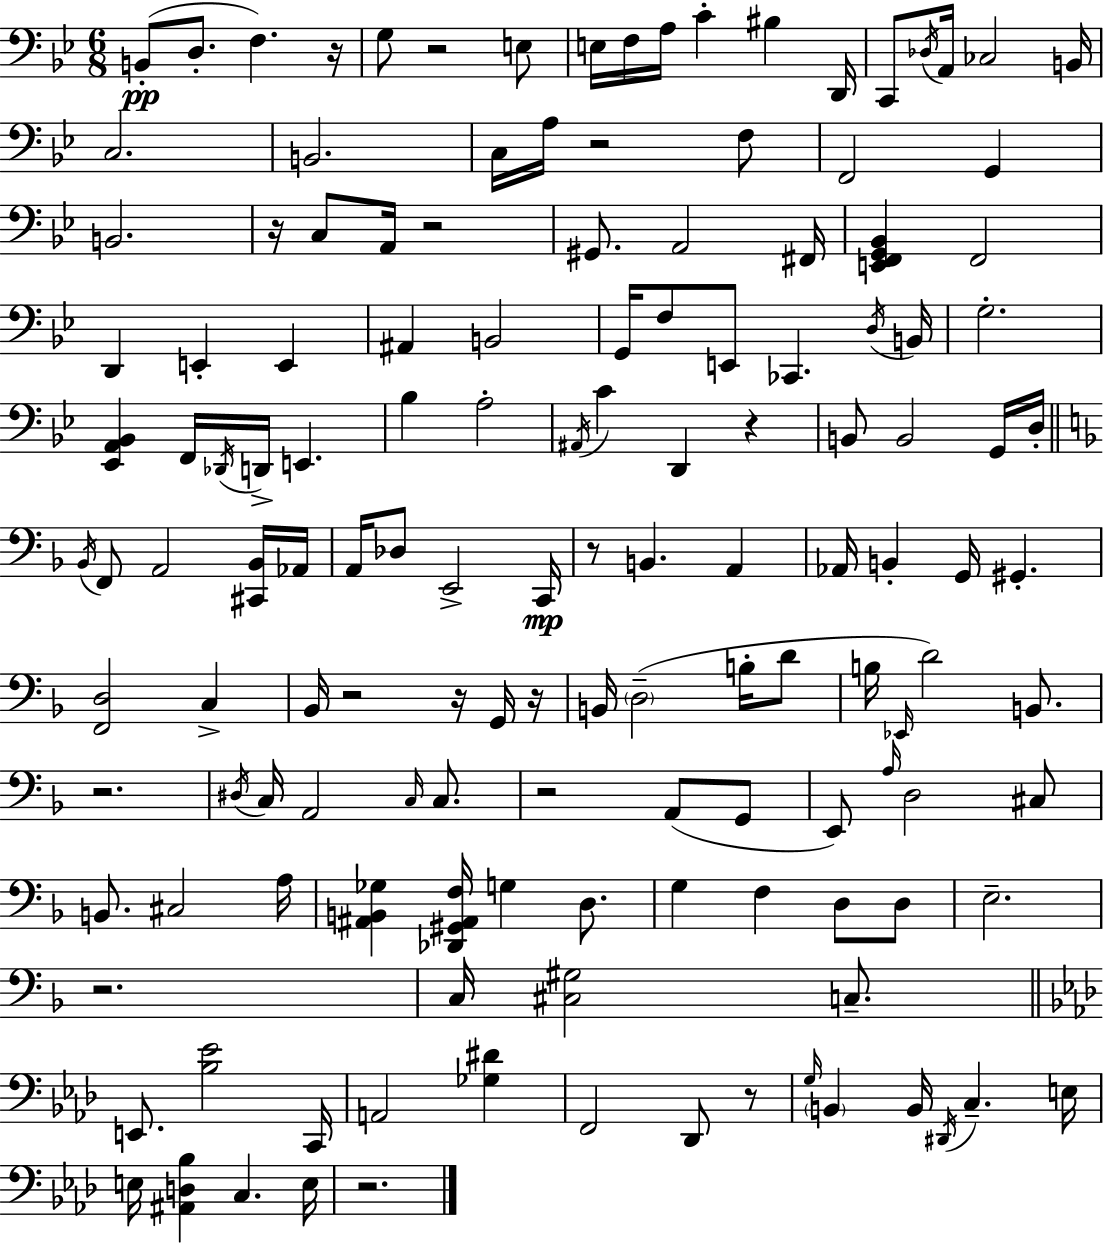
B2/e D3/e. F3/q. R/s G3/e R/h E3/e E3/s F3/s A3/s C4/q B#3/q D2/s C2/e {Db3/s} A2/s Cb3/h B2/s C3/h. B2/h. C3/s A3/s R/h F3/e F2/h G2/q B2/h. R/s C3/e A2/s R/h G#2/e. A2/h F#2/s [E2,F2,G2,Bb2]/q F2/h D2/q E2/q E2/q A#2/q B2/h G2/s F3/e E2/e Cb2/q. {D3/s} B2/s G3/h. [Eb2,A2,Bb2]/q F2/s {Db2/s} D2/s E2/q. Bb3/q A3/h {A#2/s} C4/q D2/q R/q B2/e B2/h G2/s D3/s {Bb2/s} F2/e A2/h [C#2,Bb2]/s Ab2/s A2/s Db3/e E2/h C2/s R/e B2/q. A2/q Ab2/s B2/q G2/s G#2/q. [F2,D3]/h C3/q Bb2/s R/h R/s G2/s R/s B2/s D3/h B3/s D4/e B3/s {Eb2/s} D4/h B2/e. R/h. {D#3/s} C3/s A2/h {C3/s} C3/e. R/h A2/e G2/e E2/e {A3/s} D3/h C#3/e B2/e. C#3/h A3/s [A#2,B2,Gb3]/q [Db2,G#2,A#2,F3]/s G3/q D3/e. G3/q F3/q D3/e D3/e E3/h. R/h. C3/s [C#3,G#3]/h C3/e. E2/e. [Bb3,Eb4]/h C2/s A2/h [Gb3,D#4]/q F2/h Db2/e R/e {G3/s} B2/q B2/s {D#2/s} C3/q. E3/s E3/s [A#2,D3,Bb3]/q C3/q. E3/s R/h.